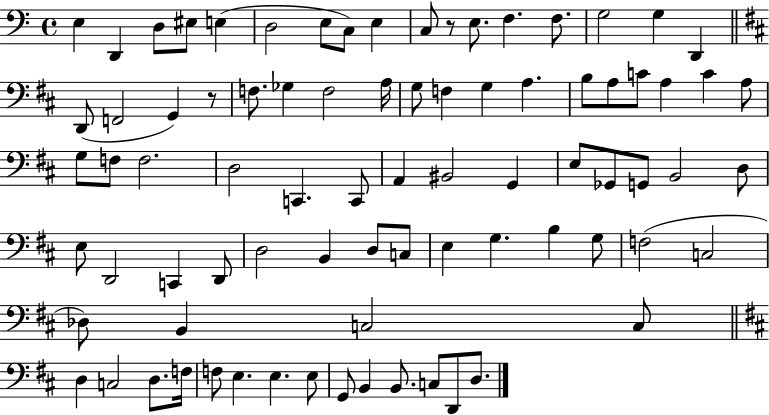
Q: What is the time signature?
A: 4/4